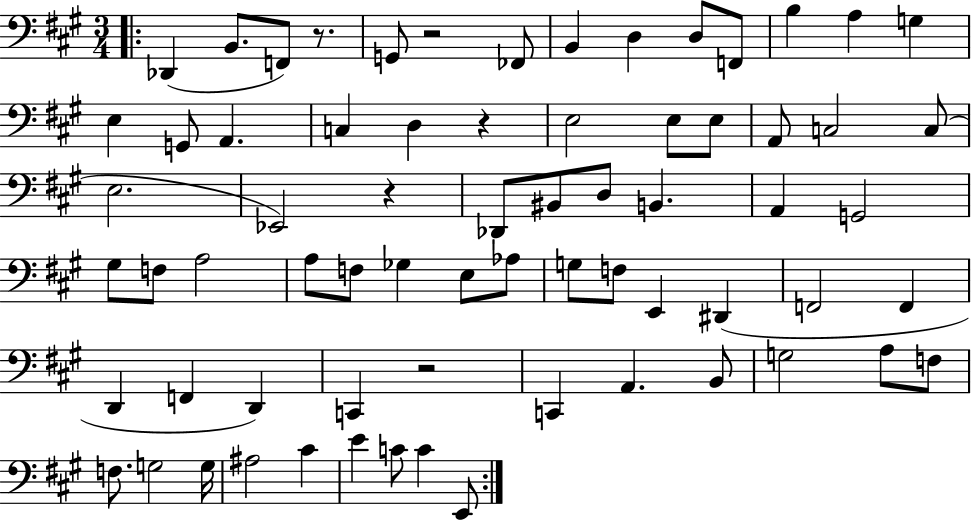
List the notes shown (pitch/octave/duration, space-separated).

Db2/q B2/e. F2/e R/e. G2/e R/h Fb2/e B2/q D3/q D3/e F2/e B3/q A3/q G3/q E3/q G2/e A2/q. C3/q D3/q R/q E3/h E3/e E3/e A2/e C3/h C3/e E3/h. Eb2/h R/q Db2/e B#2/e D3/e B2/q. A2/q G2/h G#3/e F3/e A3/h A3/e F3/e Gb3/q E3/e Ab3/e G3/e F3/e E2/q D#2/q F2/h F2/q D2/q F2/q D2/q C2/q R/h C2/q A2/q. B2/e G3/h A3/e F3/e F3/e. G3/h G3/s A#3/h C#4/q E4/q C4/e C4/q E2/e